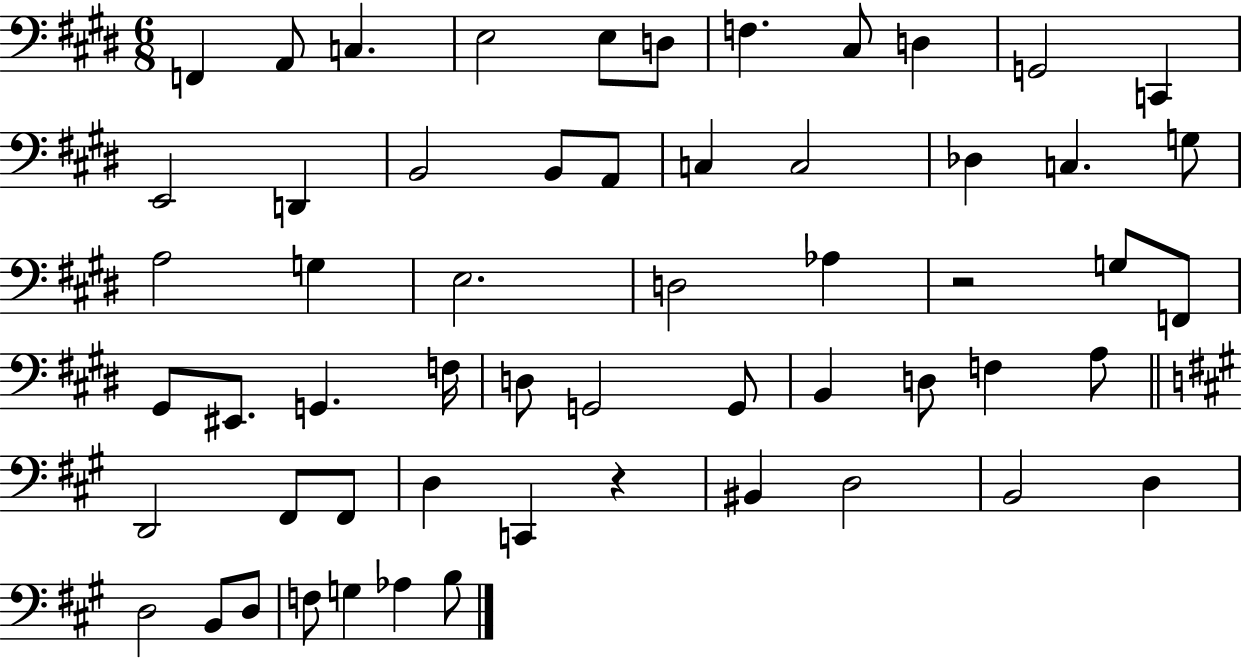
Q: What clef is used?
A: bass